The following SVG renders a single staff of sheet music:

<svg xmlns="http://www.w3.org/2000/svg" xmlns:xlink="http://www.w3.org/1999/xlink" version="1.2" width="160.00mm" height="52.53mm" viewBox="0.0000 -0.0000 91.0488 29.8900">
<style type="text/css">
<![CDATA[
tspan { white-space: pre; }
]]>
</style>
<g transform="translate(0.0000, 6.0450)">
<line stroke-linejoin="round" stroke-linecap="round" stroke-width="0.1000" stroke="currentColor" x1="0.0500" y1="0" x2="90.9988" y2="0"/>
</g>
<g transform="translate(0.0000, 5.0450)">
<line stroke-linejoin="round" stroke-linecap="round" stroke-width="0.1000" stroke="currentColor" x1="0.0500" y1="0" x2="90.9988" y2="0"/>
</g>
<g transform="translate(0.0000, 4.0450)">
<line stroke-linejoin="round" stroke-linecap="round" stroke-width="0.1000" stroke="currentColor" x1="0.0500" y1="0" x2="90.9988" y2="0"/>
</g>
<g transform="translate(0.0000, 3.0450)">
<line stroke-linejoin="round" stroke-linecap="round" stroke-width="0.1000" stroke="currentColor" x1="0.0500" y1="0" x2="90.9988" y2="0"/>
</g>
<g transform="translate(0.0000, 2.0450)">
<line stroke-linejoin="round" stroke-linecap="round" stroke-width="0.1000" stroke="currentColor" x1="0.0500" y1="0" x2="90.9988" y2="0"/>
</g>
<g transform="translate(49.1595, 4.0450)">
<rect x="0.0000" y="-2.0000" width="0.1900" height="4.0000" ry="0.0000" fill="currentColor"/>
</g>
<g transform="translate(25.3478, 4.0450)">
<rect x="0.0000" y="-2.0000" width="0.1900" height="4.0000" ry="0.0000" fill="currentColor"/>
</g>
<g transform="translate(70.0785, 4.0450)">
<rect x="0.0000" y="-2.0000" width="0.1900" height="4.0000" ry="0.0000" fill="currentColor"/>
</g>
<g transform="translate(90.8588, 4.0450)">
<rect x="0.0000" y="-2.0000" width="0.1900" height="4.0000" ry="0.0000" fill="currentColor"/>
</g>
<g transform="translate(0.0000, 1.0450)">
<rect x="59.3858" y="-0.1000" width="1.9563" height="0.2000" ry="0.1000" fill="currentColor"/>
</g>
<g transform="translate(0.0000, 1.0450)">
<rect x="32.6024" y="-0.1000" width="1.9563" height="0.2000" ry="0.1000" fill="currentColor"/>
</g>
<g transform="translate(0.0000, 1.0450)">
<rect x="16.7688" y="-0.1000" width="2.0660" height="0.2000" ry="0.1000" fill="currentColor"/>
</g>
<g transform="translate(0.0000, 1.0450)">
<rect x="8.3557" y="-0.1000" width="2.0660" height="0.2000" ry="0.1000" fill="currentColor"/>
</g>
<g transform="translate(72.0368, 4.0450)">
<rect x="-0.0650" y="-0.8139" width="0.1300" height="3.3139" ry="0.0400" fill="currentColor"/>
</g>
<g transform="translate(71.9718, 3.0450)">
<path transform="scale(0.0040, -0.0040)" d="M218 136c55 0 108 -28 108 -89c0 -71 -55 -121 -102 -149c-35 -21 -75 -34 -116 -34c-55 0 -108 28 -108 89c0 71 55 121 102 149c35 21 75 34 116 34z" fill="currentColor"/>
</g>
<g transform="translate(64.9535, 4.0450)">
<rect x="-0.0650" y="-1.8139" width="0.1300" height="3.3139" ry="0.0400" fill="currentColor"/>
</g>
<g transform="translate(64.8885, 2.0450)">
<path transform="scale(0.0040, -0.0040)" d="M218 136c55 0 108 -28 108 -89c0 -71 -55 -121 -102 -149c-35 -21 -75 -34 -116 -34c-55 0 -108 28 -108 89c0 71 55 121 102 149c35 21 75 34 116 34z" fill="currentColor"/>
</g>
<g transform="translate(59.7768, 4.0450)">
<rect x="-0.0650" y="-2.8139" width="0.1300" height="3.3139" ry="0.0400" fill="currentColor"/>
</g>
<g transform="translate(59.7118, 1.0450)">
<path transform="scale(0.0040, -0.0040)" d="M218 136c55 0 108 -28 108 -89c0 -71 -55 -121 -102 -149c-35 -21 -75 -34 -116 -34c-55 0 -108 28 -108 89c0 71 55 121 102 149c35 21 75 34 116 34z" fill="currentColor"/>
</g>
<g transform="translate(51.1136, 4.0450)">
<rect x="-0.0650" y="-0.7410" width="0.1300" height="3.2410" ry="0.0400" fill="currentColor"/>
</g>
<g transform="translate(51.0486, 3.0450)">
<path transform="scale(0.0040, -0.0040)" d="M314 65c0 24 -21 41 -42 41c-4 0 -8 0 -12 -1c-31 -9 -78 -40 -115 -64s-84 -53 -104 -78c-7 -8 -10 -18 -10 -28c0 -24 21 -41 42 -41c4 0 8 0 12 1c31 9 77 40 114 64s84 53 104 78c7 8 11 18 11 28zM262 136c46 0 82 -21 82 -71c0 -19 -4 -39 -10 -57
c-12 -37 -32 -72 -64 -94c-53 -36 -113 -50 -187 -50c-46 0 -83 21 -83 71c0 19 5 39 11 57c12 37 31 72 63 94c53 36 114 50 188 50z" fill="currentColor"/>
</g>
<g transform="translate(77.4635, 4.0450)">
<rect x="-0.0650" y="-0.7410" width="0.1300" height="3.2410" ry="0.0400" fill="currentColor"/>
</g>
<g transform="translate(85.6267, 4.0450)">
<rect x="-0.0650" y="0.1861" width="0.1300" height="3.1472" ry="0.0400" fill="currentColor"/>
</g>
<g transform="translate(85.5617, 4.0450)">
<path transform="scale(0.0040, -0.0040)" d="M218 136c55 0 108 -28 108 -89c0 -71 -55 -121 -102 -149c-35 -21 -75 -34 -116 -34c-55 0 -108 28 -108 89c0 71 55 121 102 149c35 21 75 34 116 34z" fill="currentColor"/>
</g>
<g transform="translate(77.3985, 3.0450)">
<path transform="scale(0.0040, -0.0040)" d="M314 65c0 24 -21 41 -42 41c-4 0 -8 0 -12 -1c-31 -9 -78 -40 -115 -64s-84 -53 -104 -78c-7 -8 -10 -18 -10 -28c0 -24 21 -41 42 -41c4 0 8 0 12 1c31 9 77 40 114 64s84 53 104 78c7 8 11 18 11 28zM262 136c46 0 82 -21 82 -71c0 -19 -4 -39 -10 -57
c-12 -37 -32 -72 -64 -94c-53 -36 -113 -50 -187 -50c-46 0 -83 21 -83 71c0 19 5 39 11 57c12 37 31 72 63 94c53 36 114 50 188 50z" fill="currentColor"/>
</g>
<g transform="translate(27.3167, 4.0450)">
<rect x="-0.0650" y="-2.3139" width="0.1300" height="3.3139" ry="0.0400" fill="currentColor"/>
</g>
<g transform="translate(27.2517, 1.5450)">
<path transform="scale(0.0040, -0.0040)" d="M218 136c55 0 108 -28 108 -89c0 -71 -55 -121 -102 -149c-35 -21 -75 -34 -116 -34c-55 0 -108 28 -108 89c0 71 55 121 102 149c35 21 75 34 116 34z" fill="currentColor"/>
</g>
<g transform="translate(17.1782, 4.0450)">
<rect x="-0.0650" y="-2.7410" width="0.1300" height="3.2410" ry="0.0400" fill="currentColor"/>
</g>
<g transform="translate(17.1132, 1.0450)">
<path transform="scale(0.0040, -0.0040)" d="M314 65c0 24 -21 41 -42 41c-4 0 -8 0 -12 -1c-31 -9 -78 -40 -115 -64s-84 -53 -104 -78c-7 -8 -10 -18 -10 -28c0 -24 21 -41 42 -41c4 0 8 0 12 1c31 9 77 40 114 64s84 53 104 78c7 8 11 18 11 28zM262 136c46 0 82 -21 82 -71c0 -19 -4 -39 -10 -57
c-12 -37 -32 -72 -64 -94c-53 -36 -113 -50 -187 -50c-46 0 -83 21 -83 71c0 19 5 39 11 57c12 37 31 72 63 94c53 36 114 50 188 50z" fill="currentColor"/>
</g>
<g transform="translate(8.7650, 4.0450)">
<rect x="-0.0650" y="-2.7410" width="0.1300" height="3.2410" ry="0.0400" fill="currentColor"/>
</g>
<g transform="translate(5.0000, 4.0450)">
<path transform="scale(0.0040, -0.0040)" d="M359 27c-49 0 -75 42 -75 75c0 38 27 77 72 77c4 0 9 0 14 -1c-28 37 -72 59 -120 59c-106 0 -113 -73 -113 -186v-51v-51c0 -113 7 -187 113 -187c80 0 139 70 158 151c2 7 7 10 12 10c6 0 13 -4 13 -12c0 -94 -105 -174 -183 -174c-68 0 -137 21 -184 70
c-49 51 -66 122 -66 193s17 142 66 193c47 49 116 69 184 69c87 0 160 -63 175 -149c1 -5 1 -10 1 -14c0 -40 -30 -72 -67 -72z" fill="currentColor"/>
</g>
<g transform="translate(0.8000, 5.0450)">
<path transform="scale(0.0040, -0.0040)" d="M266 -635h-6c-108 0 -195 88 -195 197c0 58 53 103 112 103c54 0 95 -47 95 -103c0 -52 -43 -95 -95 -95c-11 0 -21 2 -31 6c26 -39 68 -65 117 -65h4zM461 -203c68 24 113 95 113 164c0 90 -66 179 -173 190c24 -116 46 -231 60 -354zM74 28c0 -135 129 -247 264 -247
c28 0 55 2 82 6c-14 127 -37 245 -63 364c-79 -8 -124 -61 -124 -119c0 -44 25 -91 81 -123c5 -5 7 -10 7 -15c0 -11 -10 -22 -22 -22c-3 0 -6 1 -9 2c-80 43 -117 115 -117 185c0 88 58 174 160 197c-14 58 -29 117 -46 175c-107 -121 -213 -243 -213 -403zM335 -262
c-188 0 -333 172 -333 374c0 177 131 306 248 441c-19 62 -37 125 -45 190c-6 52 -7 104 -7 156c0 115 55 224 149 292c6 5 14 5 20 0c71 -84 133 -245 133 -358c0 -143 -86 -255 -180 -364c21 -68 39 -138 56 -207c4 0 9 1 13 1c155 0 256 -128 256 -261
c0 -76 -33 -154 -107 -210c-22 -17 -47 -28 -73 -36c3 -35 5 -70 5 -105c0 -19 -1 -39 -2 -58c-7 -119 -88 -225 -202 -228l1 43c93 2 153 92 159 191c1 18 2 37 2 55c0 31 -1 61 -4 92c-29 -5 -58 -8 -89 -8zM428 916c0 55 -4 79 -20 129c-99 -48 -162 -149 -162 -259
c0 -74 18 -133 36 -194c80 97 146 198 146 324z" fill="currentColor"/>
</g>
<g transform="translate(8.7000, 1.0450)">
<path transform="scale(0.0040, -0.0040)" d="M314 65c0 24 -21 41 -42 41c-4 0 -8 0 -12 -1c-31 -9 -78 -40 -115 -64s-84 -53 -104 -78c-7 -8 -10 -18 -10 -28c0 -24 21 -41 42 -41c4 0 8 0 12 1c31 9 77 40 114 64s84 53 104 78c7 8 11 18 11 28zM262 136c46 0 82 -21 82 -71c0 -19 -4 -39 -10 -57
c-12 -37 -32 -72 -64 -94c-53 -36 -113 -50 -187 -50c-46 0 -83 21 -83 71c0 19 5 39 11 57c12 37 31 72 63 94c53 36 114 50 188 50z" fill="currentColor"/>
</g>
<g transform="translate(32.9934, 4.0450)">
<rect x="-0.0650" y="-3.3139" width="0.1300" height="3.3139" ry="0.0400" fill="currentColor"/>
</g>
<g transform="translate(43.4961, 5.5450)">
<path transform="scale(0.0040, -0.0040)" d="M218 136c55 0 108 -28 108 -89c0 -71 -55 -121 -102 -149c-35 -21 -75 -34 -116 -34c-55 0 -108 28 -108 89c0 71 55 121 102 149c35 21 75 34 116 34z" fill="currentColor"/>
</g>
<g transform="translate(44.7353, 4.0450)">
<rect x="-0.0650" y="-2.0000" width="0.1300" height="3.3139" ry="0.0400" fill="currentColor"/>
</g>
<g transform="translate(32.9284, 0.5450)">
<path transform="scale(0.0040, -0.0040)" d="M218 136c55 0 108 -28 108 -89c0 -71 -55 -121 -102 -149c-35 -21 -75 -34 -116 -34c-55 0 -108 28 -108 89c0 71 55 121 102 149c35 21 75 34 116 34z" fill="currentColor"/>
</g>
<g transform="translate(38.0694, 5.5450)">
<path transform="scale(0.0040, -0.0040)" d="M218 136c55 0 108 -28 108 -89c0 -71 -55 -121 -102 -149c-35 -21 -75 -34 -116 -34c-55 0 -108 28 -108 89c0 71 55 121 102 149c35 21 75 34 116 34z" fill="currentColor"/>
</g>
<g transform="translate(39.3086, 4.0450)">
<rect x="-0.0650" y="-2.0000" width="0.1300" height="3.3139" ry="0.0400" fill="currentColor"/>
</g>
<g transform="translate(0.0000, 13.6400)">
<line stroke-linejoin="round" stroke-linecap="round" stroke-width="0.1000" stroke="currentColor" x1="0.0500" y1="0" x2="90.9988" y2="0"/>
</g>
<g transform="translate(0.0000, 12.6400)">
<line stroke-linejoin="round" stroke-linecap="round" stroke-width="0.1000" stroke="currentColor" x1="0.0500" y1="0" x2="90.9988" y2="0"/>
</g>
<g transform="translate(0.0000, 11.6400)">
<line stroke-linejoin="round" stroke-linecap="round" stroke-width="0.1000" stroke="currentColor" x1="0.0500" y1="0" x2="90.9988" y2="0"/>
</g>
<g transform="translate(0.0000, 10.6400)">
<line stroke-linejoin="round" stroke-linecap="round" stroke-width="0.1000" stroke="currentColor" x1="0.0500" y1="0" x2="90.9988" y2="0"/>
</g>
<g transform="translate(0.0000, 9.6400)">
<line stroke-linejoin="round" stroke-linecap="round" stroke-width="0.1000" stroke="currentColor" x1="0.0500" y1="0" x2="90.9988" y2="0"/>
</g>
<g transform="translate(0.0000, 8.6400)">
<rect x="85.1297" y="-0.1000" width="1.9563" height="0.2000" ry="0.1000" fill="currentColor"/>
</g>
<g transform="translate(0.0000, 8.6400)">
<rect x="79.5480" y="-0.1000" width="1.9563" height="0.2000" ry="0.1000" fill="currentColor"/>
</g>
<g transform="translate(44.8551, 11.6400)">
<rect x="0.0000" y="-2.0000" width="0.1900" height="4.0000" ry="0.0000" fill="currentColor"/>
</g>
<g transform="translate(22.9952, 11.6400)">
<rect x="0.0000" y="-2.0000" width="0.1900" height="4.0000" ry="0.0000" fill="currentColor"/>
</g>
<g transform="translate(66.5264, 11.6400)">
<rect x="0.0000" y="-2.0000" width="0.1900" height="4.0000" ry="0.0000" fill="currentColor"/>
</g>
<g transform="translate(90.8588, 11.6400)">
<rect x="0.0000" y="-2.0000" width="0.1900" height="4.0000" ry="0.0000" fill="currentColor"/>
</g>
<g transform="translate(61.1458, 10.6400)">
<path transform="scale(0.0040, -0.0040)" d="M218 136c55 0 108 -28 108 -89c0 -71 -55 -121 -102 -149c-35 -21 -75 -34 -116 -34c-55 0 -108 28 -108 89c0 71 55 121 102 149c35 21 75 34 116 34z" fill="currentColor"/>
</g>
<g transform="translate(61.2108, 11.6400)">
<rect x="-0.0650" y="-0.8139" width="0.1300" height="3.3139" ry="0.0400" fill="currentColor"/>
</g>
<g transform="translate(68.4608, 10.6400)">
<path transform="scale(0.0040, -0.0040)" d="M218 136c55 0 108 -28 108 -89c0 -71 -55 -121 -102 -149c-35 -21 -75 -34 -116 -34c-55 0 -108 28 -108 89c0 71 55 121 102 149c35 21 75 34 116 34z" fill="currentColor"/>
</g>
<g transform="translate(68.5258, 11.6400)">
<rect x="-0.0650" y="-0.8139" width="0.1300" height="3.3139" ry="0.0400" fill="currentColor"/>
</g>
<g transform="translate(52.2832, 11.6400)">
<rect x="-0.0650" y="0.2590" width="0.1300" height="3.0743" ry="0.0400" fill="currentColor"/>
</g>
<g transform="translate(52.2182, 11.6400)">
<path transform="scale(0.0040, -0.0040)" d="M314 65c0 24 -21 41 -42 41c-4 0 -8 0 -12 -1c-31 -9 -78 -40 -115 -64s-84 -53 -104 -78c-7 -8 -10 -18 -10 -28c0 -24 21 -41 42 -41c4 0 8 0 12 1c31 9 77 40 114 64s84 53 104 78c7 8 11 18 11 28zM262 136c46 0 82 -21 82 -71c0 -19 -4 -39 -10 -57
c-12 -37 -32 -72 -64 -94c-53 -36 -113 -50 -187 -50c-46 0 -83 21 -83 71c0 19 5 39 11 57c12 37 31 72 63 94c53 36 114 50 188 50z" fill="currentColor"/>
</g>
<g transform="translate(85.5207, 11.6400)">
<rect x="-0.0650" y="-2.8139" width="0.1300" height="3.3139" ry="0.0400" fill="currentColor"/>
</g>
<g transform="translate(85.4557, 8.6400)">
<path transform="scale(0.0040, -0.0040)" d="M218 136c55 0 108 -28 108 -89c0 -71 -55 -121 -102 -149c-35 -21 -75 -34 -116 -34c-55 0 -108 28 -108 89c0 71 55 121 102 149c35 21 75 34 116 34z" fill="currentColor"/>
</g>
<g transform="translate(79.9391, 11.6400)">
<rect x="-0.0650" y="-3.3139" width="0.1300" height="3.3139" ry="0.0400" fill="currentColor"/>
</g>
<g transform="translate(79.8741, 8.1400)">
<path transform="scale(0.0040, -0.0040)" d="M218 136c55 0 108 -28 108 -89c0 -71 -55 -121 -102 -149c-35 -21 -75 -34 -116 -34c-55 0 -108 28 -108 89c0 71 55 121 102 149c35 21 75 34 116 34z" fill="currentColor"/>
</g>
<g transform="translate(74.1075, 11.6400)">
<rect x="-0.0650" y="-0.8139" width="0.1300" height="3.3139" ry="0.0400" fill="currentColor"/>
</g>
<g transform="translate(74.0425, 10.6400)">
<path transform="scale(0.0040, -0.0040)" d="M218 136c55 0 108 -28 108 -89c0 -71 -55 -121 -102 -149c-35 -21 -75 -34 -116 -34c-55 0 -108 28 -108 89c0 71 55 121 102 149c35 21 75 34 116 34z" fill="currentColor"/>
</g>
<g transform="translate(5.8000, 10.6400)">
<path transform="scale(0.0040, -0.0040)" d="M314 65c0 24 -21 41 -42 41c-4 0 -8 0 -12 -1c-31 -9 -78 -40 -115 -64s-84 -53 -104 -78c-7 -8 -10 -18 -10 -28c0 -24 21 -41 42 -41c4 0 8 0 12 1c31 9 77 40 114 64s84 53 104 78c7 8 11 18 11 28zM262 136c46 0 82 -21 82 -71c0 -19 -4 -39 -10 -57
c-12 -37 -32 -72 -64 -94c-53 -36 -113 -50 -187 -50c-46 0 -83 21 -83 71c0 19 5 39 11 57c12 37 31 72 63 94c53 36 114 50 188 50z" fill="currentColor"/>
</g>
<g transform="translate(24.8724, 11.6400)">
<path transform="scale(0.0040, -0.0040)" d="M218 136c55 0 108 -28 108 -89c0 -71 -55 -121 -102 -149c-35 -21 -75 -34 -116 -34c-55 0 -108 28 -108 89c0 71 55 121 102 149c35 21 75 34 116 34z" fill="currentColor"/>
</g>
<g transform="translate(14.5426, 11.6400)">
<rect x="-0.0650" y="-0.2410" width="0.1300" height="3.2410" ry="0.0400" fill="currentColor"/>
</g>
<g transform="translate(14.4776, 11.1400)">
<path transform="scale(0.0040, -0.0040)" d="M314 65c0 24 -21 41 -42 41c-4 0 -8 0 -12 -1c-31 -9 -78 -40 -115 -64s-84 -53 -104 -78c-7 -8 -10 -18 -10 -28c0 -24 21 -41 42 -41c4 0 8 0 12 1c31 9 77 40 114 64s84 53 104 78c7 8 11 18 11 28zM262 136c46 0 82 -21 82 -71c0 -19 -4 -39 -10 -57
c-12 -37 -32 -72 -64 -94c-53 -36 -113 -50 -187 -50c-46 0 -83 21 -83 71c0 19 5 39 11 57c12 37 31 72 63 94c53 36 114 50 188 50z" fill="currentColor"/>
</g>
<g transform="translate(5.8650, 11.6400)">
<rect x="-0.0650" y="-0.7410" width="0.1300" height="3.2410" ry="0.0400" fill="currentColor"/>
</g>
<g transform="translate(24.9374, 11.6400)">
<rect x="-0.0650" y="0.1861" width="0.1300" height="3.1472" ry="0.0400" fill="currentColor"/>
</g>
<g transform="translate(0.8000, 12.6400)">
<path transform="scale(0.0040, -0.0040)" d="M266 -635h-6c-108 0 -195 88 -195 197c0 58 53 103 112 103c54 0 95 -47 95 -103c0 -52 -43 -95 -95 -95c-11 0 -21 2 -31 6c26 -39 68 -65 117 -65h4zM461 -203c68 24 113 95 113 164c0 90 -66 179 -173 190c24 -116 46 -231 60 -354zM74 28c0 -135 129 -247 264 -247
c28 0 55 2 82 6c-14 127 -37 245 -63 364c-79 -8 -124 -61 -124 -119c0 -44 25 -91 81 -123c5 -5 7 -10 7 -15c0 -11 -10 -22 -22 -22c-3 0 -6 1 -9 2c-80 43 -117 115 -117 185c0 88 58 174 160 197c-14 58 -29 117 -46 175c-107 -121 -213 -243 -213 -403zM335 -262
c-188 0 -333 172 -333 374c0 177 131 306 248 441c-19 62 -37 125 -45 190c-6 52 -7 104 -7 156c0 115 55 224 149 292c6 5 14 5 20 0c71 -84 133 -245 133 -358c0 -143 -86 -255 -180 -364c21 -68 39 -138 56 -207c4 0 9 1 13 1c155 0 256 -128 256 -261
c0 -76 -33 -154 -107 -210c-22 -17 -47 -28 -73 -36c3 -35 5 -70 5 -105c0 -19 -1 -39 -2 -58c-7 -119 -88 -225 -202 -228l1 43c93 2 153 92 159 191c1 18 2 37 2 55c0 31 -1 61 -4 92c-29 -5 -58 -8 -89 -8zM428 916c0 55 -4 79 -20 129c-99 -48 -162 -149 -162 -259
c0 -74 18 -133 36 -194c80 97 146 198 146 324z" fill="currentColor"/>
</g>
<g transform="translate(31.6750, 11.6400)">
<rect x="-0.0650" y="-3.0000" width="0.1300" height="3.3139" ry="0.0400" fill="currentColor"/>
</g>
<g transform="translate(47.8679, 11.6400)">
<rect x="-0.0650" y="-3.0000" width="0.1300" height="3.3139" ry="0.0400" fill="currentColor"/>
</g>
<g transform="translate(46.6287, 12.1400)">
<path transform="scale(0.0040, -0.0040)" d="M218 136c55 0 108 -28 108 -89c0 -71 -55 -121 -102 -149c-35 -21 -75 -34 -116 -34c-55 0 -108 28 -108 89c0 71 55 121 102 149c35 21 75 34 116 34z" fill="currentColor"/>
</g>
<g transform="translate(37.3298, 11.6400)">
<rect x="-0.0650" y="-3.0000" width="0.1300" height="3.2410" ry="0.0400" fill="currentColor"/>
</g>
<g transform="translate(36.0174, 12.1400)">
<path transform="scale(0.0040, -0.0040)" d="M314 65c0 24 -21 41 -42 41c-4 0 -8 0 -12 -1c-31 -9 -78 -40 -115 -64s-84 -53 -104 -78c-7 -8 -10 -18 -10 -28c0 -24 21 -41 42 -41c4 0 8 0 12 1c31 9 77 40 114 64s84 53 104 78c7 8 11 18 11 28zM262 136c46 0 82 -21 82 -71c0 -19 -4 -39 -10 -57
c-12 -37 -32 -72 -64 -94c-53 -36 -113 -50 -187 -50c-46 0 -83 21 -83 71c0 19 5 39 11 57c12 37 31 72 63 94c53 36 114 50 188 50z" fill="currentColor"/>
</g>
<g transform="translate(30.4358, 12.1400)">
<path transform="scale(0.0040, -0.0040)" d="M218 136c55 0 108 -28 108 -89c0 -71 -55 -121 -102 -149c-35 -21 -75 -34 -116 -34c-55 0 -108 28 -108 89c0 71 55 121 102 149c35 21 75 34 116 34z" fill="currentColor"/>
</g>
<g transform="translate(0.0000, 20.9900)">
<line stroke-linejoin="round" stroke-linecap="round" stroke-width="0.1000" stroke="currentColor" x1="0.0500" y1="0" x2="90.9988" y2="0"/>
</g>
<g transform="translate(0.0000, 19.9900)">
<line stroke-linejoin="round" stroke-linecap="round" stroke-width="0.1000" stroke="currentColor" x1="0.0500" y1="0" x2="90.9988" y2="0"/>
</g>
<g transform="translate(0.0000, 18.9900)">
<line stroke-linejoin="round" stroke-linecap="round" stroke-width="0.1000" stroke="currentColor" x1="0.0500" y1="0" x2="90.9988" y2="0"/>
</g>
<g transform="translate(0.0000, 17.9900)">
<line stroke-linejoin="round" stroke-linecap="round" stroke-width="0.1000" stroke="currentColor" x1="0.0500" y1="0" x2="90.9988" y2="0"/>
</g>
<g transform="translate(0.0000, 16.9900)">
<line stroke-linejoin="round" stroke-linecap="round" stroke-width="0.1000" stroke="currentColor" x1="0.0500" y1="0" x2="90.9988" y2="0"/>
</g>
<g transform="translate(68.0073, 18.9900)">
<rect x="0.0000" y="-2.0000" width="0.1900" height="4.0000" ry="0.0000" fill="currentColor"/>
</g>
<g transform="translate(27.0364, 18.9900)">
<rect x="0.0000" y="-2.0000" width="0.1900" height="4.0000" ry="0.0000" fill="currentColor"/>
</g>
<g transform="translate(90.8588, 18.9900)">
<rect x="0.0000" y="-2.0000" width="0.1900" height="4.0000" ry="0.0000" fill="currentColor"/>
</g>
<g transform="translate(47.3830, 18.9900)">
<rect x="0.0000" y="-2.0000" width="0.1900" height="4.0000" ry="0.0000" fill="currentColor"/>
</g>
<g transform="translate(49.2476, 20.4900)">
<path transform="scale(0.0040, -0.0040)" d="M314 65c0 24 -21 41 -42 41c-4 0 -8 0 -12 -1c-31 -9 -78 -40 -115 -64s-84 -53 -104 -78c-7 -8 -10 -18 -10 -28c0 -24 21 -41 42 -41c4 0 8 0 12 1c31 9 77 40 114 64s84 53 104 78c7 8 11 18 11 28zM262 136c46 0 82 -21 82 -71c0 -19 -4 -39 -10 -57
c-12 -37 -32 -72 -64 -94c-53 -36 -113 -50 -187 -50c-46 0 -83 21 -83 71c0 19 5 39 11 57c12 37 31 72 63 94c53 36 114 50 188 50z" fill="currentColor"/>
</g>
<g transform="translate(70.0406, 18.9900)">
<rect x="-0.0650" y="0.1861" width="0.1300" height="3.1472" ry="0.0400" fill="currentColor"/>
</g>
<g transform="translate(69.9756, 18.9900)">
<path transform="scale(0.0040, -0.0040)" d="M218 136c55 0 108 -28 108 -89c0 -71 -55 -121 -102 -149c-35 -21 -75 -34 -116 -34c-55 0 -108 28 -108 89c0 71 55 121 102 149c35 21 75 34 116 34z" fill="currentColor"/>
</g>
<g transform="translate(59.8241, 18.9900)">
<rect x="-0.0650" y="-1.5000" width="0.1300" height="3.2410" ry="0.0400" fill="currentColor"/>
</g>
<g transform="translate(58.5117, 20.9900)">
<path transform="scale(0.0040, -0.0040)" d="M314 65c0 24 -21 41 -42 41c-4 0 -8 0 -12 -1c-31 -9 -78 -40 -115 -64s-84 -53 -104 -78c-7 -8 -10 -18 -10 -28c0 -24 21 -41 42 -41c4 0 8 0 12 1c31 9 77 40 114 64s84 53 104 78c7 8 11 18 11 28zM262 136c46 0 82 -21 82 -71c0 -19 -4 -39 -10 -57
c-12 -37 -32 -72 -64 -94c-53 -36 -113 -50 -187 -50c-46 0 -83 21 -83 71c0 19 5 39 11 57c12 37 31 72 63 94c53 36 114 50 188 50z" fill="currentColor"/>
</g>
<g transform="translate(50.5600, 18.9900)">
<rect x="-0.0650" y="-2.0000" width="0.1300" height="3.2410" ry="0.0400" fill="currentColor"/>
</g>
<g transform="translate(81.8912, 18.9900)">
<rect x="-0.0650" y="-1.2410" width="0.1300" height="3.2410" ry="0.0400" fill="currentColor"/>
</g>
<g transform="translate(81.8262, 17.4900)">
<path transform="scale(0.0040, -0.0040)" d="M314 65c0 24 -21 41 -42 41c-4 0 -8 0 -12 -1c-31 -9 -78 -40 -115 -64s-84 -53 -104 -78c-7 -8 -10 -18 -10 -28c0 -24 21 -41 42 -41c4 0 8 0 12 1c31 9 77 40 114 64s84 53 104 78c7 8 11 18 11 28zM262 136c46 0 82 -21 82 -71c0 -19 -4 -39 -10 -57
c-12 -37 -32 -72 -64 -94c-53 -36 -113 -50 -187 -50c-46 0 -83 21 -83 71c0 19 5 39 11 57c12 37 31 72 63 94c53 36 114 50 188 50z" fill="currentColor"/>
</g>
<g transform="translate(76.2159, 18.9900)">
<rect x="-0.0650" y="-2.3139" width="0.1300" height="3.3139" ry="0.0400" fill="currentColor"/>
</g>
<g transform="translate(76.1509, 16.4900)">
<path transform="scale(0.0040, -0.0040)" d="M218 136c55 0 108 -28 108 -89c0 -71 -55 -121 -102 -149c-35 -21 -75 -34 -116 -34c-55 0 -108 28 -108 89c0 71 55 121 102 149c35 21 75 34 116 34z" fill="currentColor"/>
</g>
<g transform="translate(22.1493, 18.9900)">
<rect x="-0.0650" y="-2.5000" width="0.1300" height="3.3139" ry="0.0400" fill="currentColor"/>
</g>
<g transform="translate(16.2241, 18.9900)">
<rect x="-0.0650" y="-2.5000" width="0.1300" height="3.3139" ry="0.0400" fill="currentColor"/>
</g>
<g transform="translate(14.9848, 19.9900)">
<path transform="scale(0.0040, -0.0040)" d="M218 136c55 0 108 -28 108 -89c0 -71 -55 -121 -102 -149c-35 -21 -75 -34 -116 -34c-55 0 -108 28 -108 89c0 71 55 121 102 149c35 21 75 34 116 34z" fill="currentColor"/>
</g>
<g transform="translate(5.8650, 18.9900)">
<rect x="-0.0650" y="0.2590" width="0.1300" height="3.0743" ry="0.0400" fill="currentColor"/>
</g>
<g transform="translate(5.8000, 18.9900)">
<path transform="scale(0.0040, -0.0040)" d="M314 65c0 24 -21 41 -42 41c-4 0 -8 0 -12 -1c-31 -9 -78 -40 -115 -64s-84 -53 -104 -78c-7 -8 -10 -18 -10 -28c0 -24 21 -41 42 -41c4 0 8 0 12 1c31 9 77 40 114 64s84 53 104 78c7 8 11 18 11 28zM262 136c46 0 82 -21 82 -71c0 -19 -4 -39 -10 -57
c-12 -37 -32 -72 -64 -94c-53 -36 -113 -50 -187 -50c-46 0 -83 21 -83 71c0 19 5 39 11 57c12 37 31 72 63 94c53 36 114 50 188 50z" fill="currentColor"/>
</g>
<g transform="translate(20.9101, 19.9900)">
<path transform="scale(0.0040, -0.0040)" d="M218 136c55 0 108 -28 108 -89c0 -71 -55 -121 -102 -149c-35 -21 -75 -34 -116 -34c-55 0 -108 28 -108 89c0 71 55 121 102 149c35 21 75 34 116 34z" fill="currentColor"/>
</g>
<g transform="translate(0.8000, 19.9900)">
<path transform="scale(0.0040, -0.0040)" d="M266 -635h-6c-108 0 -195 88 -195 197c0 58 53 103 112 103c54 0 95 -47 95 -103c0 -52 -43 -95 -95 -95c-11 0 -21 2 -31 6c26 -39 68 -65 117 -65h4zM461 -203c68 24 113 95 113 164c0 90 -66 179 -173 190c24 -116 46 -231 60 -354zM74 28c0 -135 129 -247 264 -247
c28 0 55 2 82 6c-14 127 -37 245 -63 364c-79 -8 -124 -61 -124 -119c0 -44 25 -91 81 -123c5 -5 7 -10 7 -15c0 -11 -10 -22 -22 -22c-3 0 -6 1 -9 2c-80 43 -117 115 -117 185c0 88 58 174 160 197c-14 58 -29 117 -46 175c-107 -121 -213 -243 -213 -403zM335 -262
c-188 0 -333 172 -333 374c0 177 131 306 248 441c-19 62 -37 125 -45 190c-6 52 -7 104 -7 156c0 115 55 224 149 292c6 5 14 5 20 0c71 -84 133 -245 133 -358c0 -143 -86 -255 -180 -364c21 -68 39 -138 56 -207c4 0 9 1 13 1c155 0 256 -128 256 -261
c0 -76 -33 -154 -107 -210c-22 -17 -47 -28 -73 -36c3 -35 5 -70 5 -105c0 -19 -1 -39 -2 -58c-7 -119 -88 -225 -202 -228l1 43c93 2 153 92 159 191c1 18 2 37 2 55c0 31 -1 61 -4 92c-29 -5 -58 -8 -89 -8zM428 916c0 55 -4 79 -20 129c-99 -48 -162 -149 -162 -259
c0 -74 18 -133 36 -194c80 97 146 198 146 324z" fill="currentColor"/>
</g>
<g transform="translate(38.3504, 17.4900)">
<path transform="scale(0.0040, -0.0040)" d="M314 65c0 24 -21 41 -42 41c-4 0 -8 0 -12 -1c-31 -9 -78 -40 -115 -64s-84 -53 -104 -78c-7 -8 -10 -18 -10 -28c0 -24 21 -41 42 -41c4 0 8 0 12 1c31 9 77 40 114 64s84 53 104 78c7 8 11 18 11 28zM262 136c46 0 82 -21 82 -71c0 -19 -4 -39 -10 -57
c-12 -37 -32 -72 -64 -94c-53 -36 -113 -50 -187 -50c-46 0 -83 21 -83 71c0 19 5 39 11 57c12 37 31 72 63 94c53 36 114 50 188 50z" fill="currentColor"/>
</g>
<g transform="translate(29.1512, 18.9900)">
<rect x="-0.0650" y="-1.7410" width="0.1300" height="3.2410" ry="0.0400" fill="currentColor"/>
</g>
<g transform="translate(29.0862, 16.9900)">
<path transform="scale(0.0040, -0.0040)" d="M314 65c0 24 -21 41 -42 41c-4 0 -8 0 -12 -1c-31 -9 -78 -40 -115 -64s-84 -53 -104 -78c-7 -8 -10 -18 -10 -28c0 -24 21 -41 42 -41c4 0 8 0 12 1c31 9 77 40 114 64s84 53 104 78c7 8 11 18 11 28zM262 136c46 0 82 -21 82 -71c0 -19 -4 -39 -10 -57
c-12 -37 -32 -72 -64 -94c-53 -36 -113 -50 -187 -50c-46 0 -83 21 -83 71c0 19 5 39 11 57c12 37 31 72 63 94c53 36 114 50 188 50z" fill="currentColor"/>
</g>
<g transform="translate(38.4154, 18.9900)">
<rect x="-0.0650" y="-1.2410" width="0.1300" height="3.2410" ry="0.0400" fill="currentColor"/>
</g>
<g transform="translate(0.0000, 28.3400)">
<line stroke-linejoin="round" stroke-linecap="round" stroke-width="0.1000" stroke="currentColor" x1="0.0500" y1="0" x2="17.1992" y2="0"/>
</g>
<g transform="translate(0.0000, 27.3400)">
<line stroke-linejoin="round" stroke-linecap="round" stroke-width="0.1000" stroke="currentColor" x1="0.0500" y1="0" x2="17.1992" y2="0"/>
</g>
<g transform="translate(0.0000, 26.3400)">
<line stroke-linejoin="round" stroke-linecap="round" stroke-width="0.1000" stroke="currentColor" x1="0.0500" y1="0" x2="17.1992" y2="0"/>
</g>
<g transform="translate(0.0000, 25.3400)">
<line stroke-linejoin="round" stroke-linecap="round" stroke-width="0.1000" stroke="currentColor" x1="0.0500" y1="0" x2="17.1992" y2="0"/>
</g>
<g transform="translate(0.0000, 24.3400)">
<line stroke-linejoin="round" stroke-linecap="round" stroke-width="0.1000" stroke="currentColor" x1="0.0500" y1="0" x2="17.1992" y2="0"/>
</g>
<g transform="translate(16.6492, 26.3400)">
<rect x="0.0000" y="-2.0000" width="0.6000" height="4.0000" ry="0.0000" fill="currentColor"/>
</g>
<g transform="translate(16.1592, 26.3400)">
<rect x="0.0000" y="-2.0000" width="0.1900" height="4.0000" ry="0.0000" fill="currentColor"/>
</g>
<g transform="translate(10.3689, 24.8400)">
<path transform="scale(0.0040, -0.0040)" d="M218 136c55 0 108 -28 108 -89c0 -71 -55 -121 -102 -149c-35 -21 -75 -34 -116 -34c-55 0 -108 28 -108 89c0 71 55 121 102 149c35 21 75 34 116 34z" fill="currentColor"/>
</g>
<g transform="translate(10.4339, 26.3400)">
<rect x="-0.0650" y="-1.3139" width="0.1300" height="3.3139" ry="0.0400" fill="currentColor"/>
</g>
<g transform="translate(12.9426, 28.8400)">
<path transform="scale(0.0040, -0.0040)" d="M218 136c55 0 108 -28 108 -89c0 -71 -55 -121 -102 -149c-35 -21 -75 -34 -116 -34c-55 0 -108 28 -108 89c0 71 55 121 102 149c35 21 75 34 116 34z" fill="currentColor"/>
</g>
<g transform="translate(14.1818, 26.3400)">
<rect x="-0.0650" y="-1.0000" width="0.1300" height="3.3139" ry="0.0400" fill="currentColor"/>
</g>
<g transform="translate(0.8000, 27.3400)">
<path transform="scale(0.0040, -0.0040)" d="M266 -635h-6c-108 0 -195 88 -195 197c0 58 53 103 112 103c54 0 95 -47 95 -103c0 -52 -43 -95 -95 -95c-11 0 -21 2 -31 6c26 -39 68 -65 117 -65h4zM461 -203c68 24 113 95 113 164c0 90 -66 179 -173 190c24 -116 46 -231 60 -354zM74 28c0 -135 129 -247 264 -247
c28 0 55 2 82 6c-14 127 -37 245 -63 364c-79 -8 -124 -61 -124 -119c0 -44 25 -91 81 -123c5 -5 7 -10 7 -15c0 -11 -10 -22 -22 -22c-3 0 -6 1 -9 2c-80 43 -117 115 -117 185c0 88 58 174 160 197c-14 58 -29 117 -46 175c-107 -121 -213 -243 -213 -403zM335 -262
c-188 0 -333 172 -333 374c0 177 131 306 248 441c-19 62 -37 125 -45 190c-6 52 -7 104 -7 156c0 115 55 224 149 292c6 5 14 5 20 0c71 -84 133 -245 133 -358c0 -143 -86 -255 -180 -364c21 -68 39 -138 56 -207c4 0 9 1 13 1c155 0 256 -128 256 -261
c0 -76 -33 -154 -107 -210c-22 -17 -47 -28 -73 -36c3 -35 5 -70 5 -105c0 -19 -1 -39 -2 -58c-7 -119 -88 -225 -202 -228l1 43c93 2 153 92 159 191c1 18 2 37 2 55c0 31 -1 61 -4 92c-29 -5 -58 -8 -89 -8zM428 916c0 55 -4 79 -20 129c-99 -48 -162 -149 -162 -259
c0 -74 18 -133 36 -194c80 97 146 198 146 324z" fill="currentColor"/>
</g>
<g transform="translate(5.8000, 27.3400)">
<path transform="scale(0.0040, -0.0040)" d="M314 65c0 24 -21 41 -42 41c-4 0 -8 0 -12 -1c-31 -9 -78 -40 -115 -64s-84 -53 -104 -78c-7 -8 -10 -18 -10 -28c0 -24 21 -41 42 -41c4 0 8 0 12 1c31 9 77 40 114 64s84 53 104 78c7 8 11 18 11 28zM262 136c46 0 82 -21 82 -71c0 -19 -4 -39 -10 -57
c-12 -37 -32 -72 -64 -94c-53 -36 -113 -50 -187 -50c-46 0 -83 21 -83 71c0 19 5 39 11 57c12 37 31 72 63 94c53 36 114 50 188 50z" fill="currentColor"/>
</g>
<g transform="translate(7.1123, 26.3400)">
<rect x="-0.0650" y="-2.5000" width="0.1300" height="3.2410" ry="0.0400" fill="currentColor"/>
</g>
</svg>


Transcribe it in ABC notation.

X:1
T:
M:C
L:1/8
K:C
a4 a4 | g2 b2 F2 F2 | d4 a2 f2 | d2 d4 B2 |
d4 c4 | B2 A2 A4 | A2 B4 d2 | d2 d2 b2 a2 |
B4 G2 G2 | f4 e4 | F4 E4 | B2 g2 e4 |
G4 e2 D2 |]